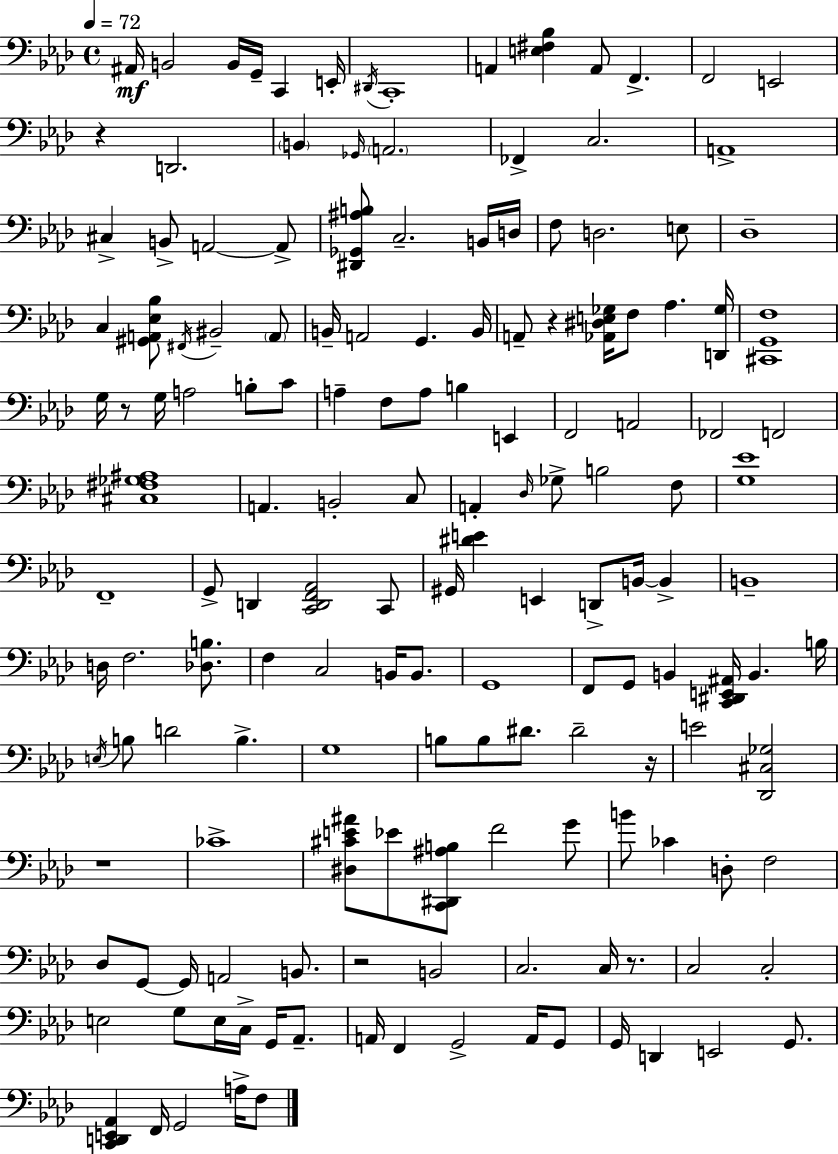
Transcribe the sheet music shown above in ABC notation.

X:1
T:
M:C
L:1/8
Q:1/4=72
K:Fm clef=bass
!mf!^A,,/2 =B,,4 =B,,/2 !tenuto!G,,/2 C,,2 .=E,,/2 | {/^D,,/2} .C,,8 | =A,,2 [=E,^F,B,]2 =A,, !accent!=F,,3 | F,,4 =E,,4 |
z2 =D,,6 | =B,,2 {_G,,/2} =A,,6 | !accent!_F,,2 C,6 | !accent!=A,,8 |
!accent!^C,2 !accent!=B,, =A,,4- !accent!=A,, | [^D,,_G,,^A,=B,] !tenuto!C,6 =B,,/2 =D,/2 | F, =D,6 =E, | !tenuto!D,8 |
C,2 [^G,,=A,,E,B,] {/^F,,/2} !tenuto!^B,,4 =A,, | !tenuto!=B,,/2 =A,,4 G,,3 =B,,/2 | !tenuto!=A,, z2 [_A,,^D,=E,_G,]/2 F, _A,3 [=D,,_G,]/2 | [^C,,G,,F,]8 |
G,/2 z G,/2 =A,4 .=B, C | !tenuto!=A,2 F, =A, =B,2 =E,,2 | F,,4 =A,,4 | _F,,4 =F,,4 |
[^C,^F,_G,^A,]8 | =A,,3 .=B,,4 C, | .=A,,2 {D,/2} !accent!_G, =B,4 F, | [G,E]8 |
!tenuto!F,,8 | !accent!G,, =D,,2 [C,,=D,,F,,A,,]4 C,, | ^G,,/2 [^D=E]2 =E,,2 !accent!=D,, =B,,/2- !accent!=B,,2 | !tenuto!=B,,8 |
=D,/2 F,6 [_D,=B,]3/2 | F,2 C,4 =B,,/2 =B,,3/2 | G,,8 | F,, G,, =B,,2 [C,,^D,,=E,,^A,,]/2 =B,,3 =B,/2 |
{/=E,/2} =B, =D4 !accent!=B,3 | G,8 | =B, =B, ^D3/2 !tenuto!^D4 z/2 | =E4 [D,,^C,_G,]4 |
z8 | !accent!_C8 | [^D,^C=E^A] _E [=C,,^D,,^A,=B,] F4 G | =B _C2 .=D, F,4 |
D, G,,- G,,/2 =A,,4 =B,,3/2 | z4 =B,,4 | C,6 C,/2 z3/2 | C,4 .C,4 |
=E,4 G, =E,/2 !accent!C,/2 G,,/2 !tenuto!A,,3/2 | =A,,/2 F,,2 !accent!G,,4 =A,,/2 G,, | G,,/2 =D,,2 =E,,4 G,,3/2 | [C,,=D,,=E,,A,,]2 F,,/2 G,,4 !accent!=A,/2 F, |]